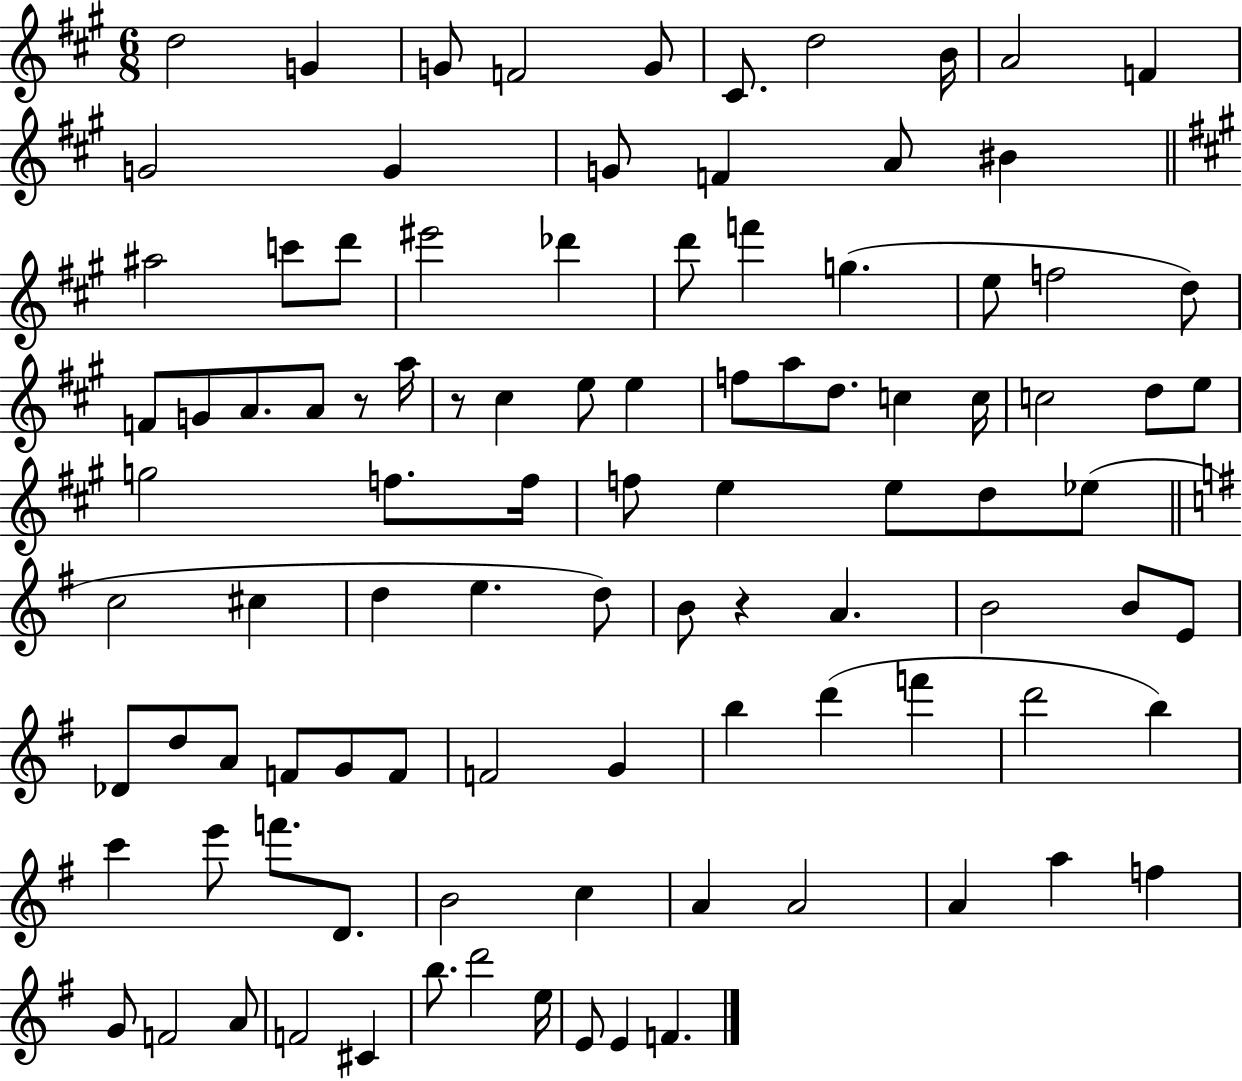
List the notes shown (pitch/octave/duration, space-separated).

D5/h G4/q G4/e F4/h G4/e C#4/e. D5/h B4/s A4/h F4/q G4/h G4/q G4/e F4/q A4/e B#4/q A#5/h C6/e D6/e E#6/h Db6/q D6/e F6/q G5/q. E5/e F5/h D5/e F4/e G4/e A4/e. A4/e R/e A5/s R/e C#5/q E5/e E5/q F5/e A5/e D5/e. C5/q C5/s C5/h D5/e E5/e G5/h F5/e. F5/s F5/e E5/q E5/e D5/e Eb5/e C5/h C#5/q D5/q E5/q. D5/e B4/e R/q A4/q. B4/h B4/e E4/e Db4/e D5/e A4/e F4/e G4/e F4/e F4/h G4/q B5/q D6/q F6/q D6/h B5/q C6/q E6/e F6/e. D4/e. B4/h C5/q A4/q A4/h A4/q A5/q F5/q G4/e F4/h A4/e F4/h C#4/q B5/e. D6/h E5/s E4/e E4/q F4/q.